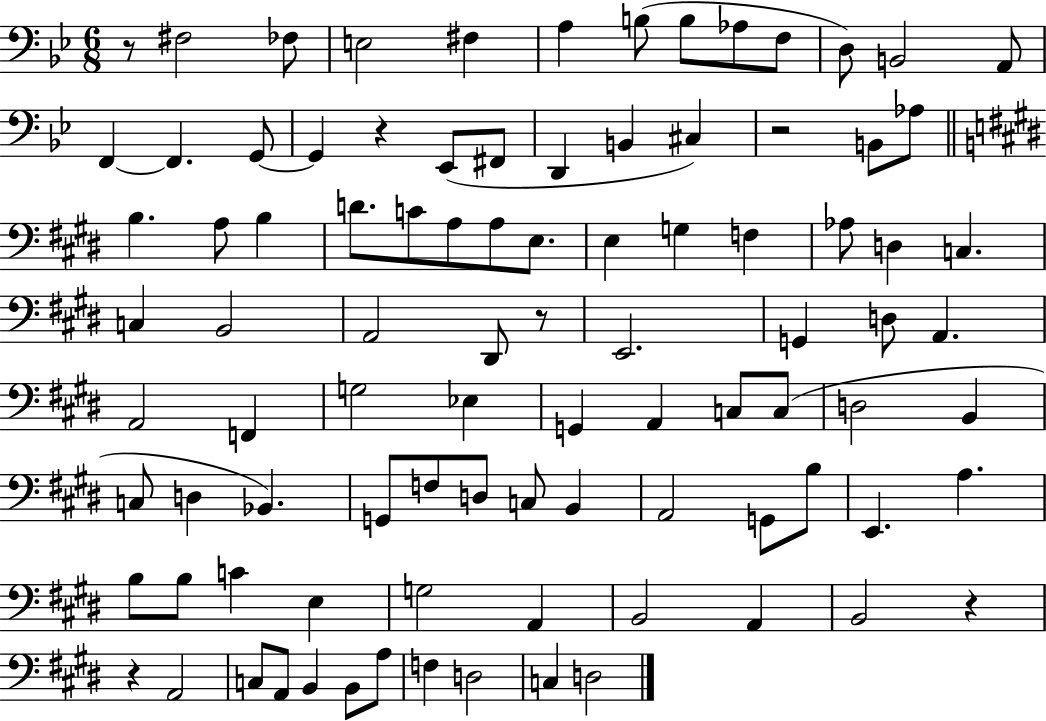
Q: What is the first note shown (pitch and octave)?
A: F#3